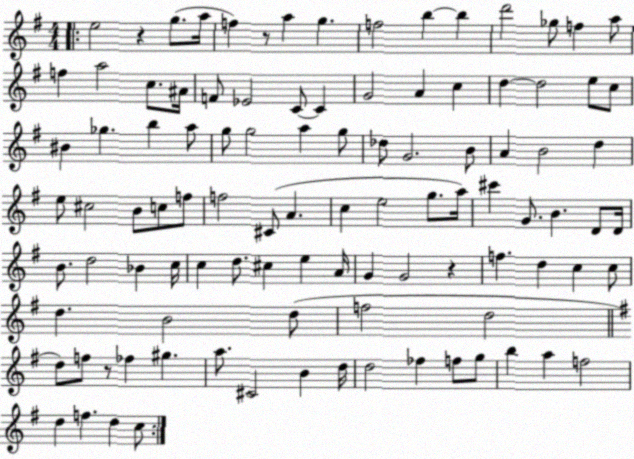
X:1
T:
M:4/4
L:1/8
K:G
|: e4 z2 (g3/2 a/2 | =f2) z a2 g3 | =f4 b2- b2 | d'4 _g =f2 a |
=f2 a4 c3/2 ^A/2 | =F _E4 C- C2 | G4 A2 c2 | d2- d4 e c |
^B2 _g3 =b2 a | g g4 a2 g | _d G6 B | A2 B4 d2 |
e ^c4 B =c =f | =f4 (^C A3 | c2 e4 g3/2 a/2) | ^c'2 G3/2 B3 D D/2 |
B3/2 d4 _B2 c/2 | c2 d3/2 ^c2 e2 A/2 | G2 G4 z2 | =f3 d2 c2 c |
d3 B4 (d | =f4 d4 ||
K:Em
d) =f z _f2 ^g3 | a3/2 ^C4 B2 d/2 | d4 _f2 =f g | b2 a2 =f4 |
d2 =f3 d2 c :|